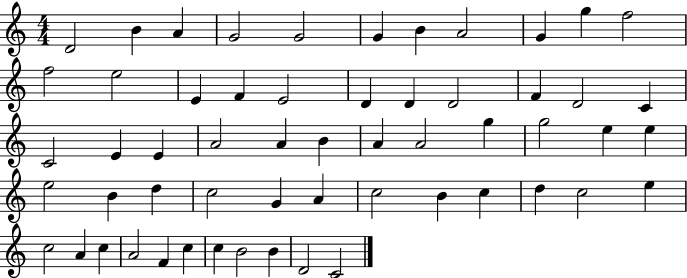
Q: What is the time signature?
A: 4/4